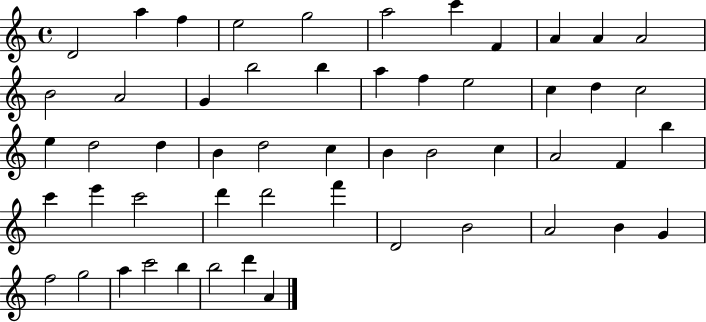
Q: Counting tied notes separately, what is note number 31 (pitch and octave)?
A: C5